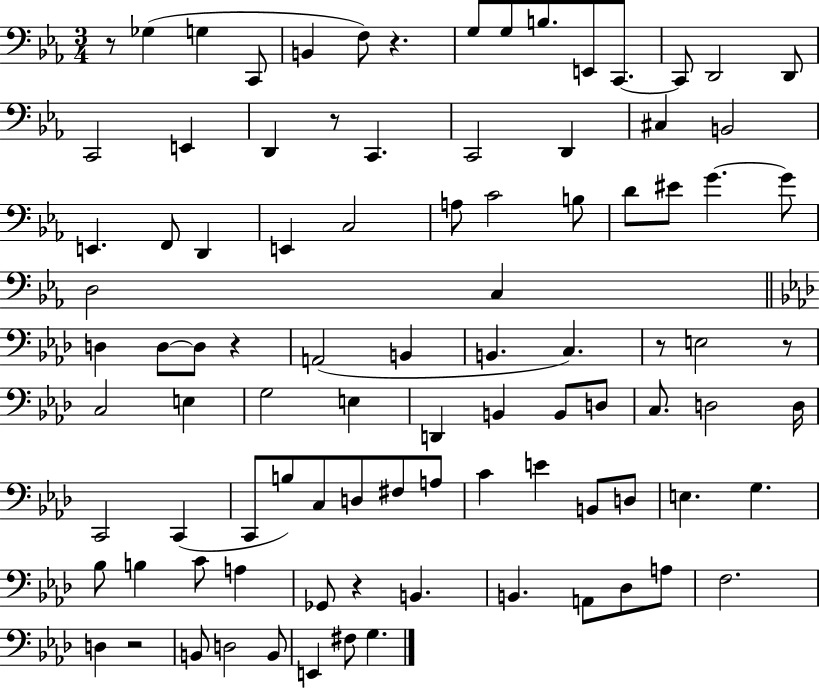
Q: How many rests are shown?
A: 8